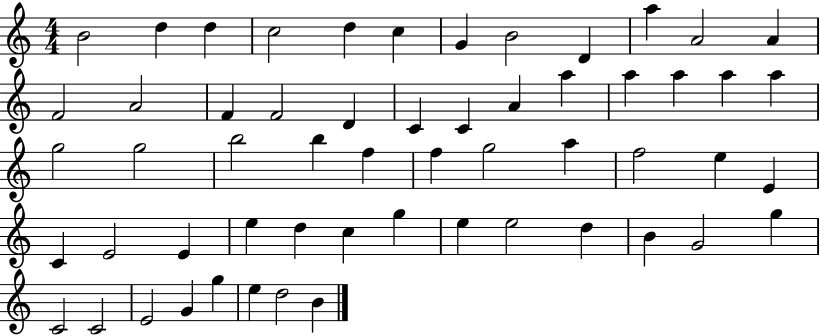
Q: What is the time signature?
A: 4/4